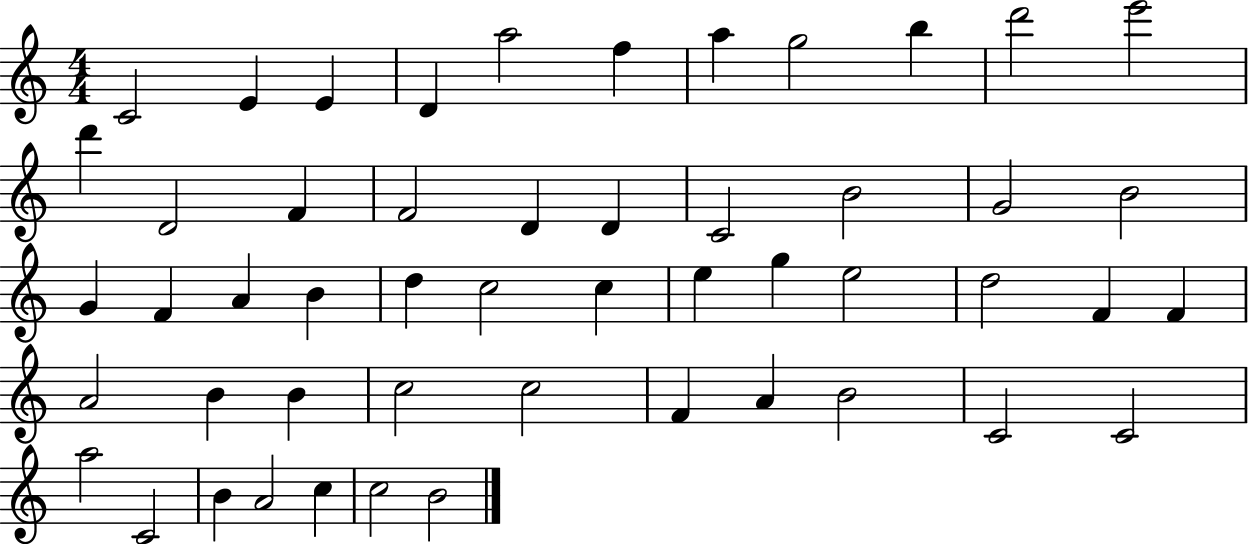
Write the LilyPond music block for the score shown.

{
  \clef treble
  \numericTimeSignature
  \time 4/4
  \key c \major
  c'2 e'4 e'4 | d'4 a''2 f''4 | a''4 g''2 b''4 | d'''2 e'''2 | \break d'''4 d'2 f'4 | f'2 d'4 d'4 | c'2 b'2 | g'2 b'2 | \break g'4 f'4 a'4 b'4 | d''4 c''2 c''4 | e''4 g''4 e''2 | d''2 f'4 f'4 | \break a'2 b'4 b'4 | c''2 c''2 | f'4 a'4 b'2 | c'2 c'2 | \break a''2 c'2 | b'4 a'2 c''4 | c''2 b'2 | \bar "|."
}